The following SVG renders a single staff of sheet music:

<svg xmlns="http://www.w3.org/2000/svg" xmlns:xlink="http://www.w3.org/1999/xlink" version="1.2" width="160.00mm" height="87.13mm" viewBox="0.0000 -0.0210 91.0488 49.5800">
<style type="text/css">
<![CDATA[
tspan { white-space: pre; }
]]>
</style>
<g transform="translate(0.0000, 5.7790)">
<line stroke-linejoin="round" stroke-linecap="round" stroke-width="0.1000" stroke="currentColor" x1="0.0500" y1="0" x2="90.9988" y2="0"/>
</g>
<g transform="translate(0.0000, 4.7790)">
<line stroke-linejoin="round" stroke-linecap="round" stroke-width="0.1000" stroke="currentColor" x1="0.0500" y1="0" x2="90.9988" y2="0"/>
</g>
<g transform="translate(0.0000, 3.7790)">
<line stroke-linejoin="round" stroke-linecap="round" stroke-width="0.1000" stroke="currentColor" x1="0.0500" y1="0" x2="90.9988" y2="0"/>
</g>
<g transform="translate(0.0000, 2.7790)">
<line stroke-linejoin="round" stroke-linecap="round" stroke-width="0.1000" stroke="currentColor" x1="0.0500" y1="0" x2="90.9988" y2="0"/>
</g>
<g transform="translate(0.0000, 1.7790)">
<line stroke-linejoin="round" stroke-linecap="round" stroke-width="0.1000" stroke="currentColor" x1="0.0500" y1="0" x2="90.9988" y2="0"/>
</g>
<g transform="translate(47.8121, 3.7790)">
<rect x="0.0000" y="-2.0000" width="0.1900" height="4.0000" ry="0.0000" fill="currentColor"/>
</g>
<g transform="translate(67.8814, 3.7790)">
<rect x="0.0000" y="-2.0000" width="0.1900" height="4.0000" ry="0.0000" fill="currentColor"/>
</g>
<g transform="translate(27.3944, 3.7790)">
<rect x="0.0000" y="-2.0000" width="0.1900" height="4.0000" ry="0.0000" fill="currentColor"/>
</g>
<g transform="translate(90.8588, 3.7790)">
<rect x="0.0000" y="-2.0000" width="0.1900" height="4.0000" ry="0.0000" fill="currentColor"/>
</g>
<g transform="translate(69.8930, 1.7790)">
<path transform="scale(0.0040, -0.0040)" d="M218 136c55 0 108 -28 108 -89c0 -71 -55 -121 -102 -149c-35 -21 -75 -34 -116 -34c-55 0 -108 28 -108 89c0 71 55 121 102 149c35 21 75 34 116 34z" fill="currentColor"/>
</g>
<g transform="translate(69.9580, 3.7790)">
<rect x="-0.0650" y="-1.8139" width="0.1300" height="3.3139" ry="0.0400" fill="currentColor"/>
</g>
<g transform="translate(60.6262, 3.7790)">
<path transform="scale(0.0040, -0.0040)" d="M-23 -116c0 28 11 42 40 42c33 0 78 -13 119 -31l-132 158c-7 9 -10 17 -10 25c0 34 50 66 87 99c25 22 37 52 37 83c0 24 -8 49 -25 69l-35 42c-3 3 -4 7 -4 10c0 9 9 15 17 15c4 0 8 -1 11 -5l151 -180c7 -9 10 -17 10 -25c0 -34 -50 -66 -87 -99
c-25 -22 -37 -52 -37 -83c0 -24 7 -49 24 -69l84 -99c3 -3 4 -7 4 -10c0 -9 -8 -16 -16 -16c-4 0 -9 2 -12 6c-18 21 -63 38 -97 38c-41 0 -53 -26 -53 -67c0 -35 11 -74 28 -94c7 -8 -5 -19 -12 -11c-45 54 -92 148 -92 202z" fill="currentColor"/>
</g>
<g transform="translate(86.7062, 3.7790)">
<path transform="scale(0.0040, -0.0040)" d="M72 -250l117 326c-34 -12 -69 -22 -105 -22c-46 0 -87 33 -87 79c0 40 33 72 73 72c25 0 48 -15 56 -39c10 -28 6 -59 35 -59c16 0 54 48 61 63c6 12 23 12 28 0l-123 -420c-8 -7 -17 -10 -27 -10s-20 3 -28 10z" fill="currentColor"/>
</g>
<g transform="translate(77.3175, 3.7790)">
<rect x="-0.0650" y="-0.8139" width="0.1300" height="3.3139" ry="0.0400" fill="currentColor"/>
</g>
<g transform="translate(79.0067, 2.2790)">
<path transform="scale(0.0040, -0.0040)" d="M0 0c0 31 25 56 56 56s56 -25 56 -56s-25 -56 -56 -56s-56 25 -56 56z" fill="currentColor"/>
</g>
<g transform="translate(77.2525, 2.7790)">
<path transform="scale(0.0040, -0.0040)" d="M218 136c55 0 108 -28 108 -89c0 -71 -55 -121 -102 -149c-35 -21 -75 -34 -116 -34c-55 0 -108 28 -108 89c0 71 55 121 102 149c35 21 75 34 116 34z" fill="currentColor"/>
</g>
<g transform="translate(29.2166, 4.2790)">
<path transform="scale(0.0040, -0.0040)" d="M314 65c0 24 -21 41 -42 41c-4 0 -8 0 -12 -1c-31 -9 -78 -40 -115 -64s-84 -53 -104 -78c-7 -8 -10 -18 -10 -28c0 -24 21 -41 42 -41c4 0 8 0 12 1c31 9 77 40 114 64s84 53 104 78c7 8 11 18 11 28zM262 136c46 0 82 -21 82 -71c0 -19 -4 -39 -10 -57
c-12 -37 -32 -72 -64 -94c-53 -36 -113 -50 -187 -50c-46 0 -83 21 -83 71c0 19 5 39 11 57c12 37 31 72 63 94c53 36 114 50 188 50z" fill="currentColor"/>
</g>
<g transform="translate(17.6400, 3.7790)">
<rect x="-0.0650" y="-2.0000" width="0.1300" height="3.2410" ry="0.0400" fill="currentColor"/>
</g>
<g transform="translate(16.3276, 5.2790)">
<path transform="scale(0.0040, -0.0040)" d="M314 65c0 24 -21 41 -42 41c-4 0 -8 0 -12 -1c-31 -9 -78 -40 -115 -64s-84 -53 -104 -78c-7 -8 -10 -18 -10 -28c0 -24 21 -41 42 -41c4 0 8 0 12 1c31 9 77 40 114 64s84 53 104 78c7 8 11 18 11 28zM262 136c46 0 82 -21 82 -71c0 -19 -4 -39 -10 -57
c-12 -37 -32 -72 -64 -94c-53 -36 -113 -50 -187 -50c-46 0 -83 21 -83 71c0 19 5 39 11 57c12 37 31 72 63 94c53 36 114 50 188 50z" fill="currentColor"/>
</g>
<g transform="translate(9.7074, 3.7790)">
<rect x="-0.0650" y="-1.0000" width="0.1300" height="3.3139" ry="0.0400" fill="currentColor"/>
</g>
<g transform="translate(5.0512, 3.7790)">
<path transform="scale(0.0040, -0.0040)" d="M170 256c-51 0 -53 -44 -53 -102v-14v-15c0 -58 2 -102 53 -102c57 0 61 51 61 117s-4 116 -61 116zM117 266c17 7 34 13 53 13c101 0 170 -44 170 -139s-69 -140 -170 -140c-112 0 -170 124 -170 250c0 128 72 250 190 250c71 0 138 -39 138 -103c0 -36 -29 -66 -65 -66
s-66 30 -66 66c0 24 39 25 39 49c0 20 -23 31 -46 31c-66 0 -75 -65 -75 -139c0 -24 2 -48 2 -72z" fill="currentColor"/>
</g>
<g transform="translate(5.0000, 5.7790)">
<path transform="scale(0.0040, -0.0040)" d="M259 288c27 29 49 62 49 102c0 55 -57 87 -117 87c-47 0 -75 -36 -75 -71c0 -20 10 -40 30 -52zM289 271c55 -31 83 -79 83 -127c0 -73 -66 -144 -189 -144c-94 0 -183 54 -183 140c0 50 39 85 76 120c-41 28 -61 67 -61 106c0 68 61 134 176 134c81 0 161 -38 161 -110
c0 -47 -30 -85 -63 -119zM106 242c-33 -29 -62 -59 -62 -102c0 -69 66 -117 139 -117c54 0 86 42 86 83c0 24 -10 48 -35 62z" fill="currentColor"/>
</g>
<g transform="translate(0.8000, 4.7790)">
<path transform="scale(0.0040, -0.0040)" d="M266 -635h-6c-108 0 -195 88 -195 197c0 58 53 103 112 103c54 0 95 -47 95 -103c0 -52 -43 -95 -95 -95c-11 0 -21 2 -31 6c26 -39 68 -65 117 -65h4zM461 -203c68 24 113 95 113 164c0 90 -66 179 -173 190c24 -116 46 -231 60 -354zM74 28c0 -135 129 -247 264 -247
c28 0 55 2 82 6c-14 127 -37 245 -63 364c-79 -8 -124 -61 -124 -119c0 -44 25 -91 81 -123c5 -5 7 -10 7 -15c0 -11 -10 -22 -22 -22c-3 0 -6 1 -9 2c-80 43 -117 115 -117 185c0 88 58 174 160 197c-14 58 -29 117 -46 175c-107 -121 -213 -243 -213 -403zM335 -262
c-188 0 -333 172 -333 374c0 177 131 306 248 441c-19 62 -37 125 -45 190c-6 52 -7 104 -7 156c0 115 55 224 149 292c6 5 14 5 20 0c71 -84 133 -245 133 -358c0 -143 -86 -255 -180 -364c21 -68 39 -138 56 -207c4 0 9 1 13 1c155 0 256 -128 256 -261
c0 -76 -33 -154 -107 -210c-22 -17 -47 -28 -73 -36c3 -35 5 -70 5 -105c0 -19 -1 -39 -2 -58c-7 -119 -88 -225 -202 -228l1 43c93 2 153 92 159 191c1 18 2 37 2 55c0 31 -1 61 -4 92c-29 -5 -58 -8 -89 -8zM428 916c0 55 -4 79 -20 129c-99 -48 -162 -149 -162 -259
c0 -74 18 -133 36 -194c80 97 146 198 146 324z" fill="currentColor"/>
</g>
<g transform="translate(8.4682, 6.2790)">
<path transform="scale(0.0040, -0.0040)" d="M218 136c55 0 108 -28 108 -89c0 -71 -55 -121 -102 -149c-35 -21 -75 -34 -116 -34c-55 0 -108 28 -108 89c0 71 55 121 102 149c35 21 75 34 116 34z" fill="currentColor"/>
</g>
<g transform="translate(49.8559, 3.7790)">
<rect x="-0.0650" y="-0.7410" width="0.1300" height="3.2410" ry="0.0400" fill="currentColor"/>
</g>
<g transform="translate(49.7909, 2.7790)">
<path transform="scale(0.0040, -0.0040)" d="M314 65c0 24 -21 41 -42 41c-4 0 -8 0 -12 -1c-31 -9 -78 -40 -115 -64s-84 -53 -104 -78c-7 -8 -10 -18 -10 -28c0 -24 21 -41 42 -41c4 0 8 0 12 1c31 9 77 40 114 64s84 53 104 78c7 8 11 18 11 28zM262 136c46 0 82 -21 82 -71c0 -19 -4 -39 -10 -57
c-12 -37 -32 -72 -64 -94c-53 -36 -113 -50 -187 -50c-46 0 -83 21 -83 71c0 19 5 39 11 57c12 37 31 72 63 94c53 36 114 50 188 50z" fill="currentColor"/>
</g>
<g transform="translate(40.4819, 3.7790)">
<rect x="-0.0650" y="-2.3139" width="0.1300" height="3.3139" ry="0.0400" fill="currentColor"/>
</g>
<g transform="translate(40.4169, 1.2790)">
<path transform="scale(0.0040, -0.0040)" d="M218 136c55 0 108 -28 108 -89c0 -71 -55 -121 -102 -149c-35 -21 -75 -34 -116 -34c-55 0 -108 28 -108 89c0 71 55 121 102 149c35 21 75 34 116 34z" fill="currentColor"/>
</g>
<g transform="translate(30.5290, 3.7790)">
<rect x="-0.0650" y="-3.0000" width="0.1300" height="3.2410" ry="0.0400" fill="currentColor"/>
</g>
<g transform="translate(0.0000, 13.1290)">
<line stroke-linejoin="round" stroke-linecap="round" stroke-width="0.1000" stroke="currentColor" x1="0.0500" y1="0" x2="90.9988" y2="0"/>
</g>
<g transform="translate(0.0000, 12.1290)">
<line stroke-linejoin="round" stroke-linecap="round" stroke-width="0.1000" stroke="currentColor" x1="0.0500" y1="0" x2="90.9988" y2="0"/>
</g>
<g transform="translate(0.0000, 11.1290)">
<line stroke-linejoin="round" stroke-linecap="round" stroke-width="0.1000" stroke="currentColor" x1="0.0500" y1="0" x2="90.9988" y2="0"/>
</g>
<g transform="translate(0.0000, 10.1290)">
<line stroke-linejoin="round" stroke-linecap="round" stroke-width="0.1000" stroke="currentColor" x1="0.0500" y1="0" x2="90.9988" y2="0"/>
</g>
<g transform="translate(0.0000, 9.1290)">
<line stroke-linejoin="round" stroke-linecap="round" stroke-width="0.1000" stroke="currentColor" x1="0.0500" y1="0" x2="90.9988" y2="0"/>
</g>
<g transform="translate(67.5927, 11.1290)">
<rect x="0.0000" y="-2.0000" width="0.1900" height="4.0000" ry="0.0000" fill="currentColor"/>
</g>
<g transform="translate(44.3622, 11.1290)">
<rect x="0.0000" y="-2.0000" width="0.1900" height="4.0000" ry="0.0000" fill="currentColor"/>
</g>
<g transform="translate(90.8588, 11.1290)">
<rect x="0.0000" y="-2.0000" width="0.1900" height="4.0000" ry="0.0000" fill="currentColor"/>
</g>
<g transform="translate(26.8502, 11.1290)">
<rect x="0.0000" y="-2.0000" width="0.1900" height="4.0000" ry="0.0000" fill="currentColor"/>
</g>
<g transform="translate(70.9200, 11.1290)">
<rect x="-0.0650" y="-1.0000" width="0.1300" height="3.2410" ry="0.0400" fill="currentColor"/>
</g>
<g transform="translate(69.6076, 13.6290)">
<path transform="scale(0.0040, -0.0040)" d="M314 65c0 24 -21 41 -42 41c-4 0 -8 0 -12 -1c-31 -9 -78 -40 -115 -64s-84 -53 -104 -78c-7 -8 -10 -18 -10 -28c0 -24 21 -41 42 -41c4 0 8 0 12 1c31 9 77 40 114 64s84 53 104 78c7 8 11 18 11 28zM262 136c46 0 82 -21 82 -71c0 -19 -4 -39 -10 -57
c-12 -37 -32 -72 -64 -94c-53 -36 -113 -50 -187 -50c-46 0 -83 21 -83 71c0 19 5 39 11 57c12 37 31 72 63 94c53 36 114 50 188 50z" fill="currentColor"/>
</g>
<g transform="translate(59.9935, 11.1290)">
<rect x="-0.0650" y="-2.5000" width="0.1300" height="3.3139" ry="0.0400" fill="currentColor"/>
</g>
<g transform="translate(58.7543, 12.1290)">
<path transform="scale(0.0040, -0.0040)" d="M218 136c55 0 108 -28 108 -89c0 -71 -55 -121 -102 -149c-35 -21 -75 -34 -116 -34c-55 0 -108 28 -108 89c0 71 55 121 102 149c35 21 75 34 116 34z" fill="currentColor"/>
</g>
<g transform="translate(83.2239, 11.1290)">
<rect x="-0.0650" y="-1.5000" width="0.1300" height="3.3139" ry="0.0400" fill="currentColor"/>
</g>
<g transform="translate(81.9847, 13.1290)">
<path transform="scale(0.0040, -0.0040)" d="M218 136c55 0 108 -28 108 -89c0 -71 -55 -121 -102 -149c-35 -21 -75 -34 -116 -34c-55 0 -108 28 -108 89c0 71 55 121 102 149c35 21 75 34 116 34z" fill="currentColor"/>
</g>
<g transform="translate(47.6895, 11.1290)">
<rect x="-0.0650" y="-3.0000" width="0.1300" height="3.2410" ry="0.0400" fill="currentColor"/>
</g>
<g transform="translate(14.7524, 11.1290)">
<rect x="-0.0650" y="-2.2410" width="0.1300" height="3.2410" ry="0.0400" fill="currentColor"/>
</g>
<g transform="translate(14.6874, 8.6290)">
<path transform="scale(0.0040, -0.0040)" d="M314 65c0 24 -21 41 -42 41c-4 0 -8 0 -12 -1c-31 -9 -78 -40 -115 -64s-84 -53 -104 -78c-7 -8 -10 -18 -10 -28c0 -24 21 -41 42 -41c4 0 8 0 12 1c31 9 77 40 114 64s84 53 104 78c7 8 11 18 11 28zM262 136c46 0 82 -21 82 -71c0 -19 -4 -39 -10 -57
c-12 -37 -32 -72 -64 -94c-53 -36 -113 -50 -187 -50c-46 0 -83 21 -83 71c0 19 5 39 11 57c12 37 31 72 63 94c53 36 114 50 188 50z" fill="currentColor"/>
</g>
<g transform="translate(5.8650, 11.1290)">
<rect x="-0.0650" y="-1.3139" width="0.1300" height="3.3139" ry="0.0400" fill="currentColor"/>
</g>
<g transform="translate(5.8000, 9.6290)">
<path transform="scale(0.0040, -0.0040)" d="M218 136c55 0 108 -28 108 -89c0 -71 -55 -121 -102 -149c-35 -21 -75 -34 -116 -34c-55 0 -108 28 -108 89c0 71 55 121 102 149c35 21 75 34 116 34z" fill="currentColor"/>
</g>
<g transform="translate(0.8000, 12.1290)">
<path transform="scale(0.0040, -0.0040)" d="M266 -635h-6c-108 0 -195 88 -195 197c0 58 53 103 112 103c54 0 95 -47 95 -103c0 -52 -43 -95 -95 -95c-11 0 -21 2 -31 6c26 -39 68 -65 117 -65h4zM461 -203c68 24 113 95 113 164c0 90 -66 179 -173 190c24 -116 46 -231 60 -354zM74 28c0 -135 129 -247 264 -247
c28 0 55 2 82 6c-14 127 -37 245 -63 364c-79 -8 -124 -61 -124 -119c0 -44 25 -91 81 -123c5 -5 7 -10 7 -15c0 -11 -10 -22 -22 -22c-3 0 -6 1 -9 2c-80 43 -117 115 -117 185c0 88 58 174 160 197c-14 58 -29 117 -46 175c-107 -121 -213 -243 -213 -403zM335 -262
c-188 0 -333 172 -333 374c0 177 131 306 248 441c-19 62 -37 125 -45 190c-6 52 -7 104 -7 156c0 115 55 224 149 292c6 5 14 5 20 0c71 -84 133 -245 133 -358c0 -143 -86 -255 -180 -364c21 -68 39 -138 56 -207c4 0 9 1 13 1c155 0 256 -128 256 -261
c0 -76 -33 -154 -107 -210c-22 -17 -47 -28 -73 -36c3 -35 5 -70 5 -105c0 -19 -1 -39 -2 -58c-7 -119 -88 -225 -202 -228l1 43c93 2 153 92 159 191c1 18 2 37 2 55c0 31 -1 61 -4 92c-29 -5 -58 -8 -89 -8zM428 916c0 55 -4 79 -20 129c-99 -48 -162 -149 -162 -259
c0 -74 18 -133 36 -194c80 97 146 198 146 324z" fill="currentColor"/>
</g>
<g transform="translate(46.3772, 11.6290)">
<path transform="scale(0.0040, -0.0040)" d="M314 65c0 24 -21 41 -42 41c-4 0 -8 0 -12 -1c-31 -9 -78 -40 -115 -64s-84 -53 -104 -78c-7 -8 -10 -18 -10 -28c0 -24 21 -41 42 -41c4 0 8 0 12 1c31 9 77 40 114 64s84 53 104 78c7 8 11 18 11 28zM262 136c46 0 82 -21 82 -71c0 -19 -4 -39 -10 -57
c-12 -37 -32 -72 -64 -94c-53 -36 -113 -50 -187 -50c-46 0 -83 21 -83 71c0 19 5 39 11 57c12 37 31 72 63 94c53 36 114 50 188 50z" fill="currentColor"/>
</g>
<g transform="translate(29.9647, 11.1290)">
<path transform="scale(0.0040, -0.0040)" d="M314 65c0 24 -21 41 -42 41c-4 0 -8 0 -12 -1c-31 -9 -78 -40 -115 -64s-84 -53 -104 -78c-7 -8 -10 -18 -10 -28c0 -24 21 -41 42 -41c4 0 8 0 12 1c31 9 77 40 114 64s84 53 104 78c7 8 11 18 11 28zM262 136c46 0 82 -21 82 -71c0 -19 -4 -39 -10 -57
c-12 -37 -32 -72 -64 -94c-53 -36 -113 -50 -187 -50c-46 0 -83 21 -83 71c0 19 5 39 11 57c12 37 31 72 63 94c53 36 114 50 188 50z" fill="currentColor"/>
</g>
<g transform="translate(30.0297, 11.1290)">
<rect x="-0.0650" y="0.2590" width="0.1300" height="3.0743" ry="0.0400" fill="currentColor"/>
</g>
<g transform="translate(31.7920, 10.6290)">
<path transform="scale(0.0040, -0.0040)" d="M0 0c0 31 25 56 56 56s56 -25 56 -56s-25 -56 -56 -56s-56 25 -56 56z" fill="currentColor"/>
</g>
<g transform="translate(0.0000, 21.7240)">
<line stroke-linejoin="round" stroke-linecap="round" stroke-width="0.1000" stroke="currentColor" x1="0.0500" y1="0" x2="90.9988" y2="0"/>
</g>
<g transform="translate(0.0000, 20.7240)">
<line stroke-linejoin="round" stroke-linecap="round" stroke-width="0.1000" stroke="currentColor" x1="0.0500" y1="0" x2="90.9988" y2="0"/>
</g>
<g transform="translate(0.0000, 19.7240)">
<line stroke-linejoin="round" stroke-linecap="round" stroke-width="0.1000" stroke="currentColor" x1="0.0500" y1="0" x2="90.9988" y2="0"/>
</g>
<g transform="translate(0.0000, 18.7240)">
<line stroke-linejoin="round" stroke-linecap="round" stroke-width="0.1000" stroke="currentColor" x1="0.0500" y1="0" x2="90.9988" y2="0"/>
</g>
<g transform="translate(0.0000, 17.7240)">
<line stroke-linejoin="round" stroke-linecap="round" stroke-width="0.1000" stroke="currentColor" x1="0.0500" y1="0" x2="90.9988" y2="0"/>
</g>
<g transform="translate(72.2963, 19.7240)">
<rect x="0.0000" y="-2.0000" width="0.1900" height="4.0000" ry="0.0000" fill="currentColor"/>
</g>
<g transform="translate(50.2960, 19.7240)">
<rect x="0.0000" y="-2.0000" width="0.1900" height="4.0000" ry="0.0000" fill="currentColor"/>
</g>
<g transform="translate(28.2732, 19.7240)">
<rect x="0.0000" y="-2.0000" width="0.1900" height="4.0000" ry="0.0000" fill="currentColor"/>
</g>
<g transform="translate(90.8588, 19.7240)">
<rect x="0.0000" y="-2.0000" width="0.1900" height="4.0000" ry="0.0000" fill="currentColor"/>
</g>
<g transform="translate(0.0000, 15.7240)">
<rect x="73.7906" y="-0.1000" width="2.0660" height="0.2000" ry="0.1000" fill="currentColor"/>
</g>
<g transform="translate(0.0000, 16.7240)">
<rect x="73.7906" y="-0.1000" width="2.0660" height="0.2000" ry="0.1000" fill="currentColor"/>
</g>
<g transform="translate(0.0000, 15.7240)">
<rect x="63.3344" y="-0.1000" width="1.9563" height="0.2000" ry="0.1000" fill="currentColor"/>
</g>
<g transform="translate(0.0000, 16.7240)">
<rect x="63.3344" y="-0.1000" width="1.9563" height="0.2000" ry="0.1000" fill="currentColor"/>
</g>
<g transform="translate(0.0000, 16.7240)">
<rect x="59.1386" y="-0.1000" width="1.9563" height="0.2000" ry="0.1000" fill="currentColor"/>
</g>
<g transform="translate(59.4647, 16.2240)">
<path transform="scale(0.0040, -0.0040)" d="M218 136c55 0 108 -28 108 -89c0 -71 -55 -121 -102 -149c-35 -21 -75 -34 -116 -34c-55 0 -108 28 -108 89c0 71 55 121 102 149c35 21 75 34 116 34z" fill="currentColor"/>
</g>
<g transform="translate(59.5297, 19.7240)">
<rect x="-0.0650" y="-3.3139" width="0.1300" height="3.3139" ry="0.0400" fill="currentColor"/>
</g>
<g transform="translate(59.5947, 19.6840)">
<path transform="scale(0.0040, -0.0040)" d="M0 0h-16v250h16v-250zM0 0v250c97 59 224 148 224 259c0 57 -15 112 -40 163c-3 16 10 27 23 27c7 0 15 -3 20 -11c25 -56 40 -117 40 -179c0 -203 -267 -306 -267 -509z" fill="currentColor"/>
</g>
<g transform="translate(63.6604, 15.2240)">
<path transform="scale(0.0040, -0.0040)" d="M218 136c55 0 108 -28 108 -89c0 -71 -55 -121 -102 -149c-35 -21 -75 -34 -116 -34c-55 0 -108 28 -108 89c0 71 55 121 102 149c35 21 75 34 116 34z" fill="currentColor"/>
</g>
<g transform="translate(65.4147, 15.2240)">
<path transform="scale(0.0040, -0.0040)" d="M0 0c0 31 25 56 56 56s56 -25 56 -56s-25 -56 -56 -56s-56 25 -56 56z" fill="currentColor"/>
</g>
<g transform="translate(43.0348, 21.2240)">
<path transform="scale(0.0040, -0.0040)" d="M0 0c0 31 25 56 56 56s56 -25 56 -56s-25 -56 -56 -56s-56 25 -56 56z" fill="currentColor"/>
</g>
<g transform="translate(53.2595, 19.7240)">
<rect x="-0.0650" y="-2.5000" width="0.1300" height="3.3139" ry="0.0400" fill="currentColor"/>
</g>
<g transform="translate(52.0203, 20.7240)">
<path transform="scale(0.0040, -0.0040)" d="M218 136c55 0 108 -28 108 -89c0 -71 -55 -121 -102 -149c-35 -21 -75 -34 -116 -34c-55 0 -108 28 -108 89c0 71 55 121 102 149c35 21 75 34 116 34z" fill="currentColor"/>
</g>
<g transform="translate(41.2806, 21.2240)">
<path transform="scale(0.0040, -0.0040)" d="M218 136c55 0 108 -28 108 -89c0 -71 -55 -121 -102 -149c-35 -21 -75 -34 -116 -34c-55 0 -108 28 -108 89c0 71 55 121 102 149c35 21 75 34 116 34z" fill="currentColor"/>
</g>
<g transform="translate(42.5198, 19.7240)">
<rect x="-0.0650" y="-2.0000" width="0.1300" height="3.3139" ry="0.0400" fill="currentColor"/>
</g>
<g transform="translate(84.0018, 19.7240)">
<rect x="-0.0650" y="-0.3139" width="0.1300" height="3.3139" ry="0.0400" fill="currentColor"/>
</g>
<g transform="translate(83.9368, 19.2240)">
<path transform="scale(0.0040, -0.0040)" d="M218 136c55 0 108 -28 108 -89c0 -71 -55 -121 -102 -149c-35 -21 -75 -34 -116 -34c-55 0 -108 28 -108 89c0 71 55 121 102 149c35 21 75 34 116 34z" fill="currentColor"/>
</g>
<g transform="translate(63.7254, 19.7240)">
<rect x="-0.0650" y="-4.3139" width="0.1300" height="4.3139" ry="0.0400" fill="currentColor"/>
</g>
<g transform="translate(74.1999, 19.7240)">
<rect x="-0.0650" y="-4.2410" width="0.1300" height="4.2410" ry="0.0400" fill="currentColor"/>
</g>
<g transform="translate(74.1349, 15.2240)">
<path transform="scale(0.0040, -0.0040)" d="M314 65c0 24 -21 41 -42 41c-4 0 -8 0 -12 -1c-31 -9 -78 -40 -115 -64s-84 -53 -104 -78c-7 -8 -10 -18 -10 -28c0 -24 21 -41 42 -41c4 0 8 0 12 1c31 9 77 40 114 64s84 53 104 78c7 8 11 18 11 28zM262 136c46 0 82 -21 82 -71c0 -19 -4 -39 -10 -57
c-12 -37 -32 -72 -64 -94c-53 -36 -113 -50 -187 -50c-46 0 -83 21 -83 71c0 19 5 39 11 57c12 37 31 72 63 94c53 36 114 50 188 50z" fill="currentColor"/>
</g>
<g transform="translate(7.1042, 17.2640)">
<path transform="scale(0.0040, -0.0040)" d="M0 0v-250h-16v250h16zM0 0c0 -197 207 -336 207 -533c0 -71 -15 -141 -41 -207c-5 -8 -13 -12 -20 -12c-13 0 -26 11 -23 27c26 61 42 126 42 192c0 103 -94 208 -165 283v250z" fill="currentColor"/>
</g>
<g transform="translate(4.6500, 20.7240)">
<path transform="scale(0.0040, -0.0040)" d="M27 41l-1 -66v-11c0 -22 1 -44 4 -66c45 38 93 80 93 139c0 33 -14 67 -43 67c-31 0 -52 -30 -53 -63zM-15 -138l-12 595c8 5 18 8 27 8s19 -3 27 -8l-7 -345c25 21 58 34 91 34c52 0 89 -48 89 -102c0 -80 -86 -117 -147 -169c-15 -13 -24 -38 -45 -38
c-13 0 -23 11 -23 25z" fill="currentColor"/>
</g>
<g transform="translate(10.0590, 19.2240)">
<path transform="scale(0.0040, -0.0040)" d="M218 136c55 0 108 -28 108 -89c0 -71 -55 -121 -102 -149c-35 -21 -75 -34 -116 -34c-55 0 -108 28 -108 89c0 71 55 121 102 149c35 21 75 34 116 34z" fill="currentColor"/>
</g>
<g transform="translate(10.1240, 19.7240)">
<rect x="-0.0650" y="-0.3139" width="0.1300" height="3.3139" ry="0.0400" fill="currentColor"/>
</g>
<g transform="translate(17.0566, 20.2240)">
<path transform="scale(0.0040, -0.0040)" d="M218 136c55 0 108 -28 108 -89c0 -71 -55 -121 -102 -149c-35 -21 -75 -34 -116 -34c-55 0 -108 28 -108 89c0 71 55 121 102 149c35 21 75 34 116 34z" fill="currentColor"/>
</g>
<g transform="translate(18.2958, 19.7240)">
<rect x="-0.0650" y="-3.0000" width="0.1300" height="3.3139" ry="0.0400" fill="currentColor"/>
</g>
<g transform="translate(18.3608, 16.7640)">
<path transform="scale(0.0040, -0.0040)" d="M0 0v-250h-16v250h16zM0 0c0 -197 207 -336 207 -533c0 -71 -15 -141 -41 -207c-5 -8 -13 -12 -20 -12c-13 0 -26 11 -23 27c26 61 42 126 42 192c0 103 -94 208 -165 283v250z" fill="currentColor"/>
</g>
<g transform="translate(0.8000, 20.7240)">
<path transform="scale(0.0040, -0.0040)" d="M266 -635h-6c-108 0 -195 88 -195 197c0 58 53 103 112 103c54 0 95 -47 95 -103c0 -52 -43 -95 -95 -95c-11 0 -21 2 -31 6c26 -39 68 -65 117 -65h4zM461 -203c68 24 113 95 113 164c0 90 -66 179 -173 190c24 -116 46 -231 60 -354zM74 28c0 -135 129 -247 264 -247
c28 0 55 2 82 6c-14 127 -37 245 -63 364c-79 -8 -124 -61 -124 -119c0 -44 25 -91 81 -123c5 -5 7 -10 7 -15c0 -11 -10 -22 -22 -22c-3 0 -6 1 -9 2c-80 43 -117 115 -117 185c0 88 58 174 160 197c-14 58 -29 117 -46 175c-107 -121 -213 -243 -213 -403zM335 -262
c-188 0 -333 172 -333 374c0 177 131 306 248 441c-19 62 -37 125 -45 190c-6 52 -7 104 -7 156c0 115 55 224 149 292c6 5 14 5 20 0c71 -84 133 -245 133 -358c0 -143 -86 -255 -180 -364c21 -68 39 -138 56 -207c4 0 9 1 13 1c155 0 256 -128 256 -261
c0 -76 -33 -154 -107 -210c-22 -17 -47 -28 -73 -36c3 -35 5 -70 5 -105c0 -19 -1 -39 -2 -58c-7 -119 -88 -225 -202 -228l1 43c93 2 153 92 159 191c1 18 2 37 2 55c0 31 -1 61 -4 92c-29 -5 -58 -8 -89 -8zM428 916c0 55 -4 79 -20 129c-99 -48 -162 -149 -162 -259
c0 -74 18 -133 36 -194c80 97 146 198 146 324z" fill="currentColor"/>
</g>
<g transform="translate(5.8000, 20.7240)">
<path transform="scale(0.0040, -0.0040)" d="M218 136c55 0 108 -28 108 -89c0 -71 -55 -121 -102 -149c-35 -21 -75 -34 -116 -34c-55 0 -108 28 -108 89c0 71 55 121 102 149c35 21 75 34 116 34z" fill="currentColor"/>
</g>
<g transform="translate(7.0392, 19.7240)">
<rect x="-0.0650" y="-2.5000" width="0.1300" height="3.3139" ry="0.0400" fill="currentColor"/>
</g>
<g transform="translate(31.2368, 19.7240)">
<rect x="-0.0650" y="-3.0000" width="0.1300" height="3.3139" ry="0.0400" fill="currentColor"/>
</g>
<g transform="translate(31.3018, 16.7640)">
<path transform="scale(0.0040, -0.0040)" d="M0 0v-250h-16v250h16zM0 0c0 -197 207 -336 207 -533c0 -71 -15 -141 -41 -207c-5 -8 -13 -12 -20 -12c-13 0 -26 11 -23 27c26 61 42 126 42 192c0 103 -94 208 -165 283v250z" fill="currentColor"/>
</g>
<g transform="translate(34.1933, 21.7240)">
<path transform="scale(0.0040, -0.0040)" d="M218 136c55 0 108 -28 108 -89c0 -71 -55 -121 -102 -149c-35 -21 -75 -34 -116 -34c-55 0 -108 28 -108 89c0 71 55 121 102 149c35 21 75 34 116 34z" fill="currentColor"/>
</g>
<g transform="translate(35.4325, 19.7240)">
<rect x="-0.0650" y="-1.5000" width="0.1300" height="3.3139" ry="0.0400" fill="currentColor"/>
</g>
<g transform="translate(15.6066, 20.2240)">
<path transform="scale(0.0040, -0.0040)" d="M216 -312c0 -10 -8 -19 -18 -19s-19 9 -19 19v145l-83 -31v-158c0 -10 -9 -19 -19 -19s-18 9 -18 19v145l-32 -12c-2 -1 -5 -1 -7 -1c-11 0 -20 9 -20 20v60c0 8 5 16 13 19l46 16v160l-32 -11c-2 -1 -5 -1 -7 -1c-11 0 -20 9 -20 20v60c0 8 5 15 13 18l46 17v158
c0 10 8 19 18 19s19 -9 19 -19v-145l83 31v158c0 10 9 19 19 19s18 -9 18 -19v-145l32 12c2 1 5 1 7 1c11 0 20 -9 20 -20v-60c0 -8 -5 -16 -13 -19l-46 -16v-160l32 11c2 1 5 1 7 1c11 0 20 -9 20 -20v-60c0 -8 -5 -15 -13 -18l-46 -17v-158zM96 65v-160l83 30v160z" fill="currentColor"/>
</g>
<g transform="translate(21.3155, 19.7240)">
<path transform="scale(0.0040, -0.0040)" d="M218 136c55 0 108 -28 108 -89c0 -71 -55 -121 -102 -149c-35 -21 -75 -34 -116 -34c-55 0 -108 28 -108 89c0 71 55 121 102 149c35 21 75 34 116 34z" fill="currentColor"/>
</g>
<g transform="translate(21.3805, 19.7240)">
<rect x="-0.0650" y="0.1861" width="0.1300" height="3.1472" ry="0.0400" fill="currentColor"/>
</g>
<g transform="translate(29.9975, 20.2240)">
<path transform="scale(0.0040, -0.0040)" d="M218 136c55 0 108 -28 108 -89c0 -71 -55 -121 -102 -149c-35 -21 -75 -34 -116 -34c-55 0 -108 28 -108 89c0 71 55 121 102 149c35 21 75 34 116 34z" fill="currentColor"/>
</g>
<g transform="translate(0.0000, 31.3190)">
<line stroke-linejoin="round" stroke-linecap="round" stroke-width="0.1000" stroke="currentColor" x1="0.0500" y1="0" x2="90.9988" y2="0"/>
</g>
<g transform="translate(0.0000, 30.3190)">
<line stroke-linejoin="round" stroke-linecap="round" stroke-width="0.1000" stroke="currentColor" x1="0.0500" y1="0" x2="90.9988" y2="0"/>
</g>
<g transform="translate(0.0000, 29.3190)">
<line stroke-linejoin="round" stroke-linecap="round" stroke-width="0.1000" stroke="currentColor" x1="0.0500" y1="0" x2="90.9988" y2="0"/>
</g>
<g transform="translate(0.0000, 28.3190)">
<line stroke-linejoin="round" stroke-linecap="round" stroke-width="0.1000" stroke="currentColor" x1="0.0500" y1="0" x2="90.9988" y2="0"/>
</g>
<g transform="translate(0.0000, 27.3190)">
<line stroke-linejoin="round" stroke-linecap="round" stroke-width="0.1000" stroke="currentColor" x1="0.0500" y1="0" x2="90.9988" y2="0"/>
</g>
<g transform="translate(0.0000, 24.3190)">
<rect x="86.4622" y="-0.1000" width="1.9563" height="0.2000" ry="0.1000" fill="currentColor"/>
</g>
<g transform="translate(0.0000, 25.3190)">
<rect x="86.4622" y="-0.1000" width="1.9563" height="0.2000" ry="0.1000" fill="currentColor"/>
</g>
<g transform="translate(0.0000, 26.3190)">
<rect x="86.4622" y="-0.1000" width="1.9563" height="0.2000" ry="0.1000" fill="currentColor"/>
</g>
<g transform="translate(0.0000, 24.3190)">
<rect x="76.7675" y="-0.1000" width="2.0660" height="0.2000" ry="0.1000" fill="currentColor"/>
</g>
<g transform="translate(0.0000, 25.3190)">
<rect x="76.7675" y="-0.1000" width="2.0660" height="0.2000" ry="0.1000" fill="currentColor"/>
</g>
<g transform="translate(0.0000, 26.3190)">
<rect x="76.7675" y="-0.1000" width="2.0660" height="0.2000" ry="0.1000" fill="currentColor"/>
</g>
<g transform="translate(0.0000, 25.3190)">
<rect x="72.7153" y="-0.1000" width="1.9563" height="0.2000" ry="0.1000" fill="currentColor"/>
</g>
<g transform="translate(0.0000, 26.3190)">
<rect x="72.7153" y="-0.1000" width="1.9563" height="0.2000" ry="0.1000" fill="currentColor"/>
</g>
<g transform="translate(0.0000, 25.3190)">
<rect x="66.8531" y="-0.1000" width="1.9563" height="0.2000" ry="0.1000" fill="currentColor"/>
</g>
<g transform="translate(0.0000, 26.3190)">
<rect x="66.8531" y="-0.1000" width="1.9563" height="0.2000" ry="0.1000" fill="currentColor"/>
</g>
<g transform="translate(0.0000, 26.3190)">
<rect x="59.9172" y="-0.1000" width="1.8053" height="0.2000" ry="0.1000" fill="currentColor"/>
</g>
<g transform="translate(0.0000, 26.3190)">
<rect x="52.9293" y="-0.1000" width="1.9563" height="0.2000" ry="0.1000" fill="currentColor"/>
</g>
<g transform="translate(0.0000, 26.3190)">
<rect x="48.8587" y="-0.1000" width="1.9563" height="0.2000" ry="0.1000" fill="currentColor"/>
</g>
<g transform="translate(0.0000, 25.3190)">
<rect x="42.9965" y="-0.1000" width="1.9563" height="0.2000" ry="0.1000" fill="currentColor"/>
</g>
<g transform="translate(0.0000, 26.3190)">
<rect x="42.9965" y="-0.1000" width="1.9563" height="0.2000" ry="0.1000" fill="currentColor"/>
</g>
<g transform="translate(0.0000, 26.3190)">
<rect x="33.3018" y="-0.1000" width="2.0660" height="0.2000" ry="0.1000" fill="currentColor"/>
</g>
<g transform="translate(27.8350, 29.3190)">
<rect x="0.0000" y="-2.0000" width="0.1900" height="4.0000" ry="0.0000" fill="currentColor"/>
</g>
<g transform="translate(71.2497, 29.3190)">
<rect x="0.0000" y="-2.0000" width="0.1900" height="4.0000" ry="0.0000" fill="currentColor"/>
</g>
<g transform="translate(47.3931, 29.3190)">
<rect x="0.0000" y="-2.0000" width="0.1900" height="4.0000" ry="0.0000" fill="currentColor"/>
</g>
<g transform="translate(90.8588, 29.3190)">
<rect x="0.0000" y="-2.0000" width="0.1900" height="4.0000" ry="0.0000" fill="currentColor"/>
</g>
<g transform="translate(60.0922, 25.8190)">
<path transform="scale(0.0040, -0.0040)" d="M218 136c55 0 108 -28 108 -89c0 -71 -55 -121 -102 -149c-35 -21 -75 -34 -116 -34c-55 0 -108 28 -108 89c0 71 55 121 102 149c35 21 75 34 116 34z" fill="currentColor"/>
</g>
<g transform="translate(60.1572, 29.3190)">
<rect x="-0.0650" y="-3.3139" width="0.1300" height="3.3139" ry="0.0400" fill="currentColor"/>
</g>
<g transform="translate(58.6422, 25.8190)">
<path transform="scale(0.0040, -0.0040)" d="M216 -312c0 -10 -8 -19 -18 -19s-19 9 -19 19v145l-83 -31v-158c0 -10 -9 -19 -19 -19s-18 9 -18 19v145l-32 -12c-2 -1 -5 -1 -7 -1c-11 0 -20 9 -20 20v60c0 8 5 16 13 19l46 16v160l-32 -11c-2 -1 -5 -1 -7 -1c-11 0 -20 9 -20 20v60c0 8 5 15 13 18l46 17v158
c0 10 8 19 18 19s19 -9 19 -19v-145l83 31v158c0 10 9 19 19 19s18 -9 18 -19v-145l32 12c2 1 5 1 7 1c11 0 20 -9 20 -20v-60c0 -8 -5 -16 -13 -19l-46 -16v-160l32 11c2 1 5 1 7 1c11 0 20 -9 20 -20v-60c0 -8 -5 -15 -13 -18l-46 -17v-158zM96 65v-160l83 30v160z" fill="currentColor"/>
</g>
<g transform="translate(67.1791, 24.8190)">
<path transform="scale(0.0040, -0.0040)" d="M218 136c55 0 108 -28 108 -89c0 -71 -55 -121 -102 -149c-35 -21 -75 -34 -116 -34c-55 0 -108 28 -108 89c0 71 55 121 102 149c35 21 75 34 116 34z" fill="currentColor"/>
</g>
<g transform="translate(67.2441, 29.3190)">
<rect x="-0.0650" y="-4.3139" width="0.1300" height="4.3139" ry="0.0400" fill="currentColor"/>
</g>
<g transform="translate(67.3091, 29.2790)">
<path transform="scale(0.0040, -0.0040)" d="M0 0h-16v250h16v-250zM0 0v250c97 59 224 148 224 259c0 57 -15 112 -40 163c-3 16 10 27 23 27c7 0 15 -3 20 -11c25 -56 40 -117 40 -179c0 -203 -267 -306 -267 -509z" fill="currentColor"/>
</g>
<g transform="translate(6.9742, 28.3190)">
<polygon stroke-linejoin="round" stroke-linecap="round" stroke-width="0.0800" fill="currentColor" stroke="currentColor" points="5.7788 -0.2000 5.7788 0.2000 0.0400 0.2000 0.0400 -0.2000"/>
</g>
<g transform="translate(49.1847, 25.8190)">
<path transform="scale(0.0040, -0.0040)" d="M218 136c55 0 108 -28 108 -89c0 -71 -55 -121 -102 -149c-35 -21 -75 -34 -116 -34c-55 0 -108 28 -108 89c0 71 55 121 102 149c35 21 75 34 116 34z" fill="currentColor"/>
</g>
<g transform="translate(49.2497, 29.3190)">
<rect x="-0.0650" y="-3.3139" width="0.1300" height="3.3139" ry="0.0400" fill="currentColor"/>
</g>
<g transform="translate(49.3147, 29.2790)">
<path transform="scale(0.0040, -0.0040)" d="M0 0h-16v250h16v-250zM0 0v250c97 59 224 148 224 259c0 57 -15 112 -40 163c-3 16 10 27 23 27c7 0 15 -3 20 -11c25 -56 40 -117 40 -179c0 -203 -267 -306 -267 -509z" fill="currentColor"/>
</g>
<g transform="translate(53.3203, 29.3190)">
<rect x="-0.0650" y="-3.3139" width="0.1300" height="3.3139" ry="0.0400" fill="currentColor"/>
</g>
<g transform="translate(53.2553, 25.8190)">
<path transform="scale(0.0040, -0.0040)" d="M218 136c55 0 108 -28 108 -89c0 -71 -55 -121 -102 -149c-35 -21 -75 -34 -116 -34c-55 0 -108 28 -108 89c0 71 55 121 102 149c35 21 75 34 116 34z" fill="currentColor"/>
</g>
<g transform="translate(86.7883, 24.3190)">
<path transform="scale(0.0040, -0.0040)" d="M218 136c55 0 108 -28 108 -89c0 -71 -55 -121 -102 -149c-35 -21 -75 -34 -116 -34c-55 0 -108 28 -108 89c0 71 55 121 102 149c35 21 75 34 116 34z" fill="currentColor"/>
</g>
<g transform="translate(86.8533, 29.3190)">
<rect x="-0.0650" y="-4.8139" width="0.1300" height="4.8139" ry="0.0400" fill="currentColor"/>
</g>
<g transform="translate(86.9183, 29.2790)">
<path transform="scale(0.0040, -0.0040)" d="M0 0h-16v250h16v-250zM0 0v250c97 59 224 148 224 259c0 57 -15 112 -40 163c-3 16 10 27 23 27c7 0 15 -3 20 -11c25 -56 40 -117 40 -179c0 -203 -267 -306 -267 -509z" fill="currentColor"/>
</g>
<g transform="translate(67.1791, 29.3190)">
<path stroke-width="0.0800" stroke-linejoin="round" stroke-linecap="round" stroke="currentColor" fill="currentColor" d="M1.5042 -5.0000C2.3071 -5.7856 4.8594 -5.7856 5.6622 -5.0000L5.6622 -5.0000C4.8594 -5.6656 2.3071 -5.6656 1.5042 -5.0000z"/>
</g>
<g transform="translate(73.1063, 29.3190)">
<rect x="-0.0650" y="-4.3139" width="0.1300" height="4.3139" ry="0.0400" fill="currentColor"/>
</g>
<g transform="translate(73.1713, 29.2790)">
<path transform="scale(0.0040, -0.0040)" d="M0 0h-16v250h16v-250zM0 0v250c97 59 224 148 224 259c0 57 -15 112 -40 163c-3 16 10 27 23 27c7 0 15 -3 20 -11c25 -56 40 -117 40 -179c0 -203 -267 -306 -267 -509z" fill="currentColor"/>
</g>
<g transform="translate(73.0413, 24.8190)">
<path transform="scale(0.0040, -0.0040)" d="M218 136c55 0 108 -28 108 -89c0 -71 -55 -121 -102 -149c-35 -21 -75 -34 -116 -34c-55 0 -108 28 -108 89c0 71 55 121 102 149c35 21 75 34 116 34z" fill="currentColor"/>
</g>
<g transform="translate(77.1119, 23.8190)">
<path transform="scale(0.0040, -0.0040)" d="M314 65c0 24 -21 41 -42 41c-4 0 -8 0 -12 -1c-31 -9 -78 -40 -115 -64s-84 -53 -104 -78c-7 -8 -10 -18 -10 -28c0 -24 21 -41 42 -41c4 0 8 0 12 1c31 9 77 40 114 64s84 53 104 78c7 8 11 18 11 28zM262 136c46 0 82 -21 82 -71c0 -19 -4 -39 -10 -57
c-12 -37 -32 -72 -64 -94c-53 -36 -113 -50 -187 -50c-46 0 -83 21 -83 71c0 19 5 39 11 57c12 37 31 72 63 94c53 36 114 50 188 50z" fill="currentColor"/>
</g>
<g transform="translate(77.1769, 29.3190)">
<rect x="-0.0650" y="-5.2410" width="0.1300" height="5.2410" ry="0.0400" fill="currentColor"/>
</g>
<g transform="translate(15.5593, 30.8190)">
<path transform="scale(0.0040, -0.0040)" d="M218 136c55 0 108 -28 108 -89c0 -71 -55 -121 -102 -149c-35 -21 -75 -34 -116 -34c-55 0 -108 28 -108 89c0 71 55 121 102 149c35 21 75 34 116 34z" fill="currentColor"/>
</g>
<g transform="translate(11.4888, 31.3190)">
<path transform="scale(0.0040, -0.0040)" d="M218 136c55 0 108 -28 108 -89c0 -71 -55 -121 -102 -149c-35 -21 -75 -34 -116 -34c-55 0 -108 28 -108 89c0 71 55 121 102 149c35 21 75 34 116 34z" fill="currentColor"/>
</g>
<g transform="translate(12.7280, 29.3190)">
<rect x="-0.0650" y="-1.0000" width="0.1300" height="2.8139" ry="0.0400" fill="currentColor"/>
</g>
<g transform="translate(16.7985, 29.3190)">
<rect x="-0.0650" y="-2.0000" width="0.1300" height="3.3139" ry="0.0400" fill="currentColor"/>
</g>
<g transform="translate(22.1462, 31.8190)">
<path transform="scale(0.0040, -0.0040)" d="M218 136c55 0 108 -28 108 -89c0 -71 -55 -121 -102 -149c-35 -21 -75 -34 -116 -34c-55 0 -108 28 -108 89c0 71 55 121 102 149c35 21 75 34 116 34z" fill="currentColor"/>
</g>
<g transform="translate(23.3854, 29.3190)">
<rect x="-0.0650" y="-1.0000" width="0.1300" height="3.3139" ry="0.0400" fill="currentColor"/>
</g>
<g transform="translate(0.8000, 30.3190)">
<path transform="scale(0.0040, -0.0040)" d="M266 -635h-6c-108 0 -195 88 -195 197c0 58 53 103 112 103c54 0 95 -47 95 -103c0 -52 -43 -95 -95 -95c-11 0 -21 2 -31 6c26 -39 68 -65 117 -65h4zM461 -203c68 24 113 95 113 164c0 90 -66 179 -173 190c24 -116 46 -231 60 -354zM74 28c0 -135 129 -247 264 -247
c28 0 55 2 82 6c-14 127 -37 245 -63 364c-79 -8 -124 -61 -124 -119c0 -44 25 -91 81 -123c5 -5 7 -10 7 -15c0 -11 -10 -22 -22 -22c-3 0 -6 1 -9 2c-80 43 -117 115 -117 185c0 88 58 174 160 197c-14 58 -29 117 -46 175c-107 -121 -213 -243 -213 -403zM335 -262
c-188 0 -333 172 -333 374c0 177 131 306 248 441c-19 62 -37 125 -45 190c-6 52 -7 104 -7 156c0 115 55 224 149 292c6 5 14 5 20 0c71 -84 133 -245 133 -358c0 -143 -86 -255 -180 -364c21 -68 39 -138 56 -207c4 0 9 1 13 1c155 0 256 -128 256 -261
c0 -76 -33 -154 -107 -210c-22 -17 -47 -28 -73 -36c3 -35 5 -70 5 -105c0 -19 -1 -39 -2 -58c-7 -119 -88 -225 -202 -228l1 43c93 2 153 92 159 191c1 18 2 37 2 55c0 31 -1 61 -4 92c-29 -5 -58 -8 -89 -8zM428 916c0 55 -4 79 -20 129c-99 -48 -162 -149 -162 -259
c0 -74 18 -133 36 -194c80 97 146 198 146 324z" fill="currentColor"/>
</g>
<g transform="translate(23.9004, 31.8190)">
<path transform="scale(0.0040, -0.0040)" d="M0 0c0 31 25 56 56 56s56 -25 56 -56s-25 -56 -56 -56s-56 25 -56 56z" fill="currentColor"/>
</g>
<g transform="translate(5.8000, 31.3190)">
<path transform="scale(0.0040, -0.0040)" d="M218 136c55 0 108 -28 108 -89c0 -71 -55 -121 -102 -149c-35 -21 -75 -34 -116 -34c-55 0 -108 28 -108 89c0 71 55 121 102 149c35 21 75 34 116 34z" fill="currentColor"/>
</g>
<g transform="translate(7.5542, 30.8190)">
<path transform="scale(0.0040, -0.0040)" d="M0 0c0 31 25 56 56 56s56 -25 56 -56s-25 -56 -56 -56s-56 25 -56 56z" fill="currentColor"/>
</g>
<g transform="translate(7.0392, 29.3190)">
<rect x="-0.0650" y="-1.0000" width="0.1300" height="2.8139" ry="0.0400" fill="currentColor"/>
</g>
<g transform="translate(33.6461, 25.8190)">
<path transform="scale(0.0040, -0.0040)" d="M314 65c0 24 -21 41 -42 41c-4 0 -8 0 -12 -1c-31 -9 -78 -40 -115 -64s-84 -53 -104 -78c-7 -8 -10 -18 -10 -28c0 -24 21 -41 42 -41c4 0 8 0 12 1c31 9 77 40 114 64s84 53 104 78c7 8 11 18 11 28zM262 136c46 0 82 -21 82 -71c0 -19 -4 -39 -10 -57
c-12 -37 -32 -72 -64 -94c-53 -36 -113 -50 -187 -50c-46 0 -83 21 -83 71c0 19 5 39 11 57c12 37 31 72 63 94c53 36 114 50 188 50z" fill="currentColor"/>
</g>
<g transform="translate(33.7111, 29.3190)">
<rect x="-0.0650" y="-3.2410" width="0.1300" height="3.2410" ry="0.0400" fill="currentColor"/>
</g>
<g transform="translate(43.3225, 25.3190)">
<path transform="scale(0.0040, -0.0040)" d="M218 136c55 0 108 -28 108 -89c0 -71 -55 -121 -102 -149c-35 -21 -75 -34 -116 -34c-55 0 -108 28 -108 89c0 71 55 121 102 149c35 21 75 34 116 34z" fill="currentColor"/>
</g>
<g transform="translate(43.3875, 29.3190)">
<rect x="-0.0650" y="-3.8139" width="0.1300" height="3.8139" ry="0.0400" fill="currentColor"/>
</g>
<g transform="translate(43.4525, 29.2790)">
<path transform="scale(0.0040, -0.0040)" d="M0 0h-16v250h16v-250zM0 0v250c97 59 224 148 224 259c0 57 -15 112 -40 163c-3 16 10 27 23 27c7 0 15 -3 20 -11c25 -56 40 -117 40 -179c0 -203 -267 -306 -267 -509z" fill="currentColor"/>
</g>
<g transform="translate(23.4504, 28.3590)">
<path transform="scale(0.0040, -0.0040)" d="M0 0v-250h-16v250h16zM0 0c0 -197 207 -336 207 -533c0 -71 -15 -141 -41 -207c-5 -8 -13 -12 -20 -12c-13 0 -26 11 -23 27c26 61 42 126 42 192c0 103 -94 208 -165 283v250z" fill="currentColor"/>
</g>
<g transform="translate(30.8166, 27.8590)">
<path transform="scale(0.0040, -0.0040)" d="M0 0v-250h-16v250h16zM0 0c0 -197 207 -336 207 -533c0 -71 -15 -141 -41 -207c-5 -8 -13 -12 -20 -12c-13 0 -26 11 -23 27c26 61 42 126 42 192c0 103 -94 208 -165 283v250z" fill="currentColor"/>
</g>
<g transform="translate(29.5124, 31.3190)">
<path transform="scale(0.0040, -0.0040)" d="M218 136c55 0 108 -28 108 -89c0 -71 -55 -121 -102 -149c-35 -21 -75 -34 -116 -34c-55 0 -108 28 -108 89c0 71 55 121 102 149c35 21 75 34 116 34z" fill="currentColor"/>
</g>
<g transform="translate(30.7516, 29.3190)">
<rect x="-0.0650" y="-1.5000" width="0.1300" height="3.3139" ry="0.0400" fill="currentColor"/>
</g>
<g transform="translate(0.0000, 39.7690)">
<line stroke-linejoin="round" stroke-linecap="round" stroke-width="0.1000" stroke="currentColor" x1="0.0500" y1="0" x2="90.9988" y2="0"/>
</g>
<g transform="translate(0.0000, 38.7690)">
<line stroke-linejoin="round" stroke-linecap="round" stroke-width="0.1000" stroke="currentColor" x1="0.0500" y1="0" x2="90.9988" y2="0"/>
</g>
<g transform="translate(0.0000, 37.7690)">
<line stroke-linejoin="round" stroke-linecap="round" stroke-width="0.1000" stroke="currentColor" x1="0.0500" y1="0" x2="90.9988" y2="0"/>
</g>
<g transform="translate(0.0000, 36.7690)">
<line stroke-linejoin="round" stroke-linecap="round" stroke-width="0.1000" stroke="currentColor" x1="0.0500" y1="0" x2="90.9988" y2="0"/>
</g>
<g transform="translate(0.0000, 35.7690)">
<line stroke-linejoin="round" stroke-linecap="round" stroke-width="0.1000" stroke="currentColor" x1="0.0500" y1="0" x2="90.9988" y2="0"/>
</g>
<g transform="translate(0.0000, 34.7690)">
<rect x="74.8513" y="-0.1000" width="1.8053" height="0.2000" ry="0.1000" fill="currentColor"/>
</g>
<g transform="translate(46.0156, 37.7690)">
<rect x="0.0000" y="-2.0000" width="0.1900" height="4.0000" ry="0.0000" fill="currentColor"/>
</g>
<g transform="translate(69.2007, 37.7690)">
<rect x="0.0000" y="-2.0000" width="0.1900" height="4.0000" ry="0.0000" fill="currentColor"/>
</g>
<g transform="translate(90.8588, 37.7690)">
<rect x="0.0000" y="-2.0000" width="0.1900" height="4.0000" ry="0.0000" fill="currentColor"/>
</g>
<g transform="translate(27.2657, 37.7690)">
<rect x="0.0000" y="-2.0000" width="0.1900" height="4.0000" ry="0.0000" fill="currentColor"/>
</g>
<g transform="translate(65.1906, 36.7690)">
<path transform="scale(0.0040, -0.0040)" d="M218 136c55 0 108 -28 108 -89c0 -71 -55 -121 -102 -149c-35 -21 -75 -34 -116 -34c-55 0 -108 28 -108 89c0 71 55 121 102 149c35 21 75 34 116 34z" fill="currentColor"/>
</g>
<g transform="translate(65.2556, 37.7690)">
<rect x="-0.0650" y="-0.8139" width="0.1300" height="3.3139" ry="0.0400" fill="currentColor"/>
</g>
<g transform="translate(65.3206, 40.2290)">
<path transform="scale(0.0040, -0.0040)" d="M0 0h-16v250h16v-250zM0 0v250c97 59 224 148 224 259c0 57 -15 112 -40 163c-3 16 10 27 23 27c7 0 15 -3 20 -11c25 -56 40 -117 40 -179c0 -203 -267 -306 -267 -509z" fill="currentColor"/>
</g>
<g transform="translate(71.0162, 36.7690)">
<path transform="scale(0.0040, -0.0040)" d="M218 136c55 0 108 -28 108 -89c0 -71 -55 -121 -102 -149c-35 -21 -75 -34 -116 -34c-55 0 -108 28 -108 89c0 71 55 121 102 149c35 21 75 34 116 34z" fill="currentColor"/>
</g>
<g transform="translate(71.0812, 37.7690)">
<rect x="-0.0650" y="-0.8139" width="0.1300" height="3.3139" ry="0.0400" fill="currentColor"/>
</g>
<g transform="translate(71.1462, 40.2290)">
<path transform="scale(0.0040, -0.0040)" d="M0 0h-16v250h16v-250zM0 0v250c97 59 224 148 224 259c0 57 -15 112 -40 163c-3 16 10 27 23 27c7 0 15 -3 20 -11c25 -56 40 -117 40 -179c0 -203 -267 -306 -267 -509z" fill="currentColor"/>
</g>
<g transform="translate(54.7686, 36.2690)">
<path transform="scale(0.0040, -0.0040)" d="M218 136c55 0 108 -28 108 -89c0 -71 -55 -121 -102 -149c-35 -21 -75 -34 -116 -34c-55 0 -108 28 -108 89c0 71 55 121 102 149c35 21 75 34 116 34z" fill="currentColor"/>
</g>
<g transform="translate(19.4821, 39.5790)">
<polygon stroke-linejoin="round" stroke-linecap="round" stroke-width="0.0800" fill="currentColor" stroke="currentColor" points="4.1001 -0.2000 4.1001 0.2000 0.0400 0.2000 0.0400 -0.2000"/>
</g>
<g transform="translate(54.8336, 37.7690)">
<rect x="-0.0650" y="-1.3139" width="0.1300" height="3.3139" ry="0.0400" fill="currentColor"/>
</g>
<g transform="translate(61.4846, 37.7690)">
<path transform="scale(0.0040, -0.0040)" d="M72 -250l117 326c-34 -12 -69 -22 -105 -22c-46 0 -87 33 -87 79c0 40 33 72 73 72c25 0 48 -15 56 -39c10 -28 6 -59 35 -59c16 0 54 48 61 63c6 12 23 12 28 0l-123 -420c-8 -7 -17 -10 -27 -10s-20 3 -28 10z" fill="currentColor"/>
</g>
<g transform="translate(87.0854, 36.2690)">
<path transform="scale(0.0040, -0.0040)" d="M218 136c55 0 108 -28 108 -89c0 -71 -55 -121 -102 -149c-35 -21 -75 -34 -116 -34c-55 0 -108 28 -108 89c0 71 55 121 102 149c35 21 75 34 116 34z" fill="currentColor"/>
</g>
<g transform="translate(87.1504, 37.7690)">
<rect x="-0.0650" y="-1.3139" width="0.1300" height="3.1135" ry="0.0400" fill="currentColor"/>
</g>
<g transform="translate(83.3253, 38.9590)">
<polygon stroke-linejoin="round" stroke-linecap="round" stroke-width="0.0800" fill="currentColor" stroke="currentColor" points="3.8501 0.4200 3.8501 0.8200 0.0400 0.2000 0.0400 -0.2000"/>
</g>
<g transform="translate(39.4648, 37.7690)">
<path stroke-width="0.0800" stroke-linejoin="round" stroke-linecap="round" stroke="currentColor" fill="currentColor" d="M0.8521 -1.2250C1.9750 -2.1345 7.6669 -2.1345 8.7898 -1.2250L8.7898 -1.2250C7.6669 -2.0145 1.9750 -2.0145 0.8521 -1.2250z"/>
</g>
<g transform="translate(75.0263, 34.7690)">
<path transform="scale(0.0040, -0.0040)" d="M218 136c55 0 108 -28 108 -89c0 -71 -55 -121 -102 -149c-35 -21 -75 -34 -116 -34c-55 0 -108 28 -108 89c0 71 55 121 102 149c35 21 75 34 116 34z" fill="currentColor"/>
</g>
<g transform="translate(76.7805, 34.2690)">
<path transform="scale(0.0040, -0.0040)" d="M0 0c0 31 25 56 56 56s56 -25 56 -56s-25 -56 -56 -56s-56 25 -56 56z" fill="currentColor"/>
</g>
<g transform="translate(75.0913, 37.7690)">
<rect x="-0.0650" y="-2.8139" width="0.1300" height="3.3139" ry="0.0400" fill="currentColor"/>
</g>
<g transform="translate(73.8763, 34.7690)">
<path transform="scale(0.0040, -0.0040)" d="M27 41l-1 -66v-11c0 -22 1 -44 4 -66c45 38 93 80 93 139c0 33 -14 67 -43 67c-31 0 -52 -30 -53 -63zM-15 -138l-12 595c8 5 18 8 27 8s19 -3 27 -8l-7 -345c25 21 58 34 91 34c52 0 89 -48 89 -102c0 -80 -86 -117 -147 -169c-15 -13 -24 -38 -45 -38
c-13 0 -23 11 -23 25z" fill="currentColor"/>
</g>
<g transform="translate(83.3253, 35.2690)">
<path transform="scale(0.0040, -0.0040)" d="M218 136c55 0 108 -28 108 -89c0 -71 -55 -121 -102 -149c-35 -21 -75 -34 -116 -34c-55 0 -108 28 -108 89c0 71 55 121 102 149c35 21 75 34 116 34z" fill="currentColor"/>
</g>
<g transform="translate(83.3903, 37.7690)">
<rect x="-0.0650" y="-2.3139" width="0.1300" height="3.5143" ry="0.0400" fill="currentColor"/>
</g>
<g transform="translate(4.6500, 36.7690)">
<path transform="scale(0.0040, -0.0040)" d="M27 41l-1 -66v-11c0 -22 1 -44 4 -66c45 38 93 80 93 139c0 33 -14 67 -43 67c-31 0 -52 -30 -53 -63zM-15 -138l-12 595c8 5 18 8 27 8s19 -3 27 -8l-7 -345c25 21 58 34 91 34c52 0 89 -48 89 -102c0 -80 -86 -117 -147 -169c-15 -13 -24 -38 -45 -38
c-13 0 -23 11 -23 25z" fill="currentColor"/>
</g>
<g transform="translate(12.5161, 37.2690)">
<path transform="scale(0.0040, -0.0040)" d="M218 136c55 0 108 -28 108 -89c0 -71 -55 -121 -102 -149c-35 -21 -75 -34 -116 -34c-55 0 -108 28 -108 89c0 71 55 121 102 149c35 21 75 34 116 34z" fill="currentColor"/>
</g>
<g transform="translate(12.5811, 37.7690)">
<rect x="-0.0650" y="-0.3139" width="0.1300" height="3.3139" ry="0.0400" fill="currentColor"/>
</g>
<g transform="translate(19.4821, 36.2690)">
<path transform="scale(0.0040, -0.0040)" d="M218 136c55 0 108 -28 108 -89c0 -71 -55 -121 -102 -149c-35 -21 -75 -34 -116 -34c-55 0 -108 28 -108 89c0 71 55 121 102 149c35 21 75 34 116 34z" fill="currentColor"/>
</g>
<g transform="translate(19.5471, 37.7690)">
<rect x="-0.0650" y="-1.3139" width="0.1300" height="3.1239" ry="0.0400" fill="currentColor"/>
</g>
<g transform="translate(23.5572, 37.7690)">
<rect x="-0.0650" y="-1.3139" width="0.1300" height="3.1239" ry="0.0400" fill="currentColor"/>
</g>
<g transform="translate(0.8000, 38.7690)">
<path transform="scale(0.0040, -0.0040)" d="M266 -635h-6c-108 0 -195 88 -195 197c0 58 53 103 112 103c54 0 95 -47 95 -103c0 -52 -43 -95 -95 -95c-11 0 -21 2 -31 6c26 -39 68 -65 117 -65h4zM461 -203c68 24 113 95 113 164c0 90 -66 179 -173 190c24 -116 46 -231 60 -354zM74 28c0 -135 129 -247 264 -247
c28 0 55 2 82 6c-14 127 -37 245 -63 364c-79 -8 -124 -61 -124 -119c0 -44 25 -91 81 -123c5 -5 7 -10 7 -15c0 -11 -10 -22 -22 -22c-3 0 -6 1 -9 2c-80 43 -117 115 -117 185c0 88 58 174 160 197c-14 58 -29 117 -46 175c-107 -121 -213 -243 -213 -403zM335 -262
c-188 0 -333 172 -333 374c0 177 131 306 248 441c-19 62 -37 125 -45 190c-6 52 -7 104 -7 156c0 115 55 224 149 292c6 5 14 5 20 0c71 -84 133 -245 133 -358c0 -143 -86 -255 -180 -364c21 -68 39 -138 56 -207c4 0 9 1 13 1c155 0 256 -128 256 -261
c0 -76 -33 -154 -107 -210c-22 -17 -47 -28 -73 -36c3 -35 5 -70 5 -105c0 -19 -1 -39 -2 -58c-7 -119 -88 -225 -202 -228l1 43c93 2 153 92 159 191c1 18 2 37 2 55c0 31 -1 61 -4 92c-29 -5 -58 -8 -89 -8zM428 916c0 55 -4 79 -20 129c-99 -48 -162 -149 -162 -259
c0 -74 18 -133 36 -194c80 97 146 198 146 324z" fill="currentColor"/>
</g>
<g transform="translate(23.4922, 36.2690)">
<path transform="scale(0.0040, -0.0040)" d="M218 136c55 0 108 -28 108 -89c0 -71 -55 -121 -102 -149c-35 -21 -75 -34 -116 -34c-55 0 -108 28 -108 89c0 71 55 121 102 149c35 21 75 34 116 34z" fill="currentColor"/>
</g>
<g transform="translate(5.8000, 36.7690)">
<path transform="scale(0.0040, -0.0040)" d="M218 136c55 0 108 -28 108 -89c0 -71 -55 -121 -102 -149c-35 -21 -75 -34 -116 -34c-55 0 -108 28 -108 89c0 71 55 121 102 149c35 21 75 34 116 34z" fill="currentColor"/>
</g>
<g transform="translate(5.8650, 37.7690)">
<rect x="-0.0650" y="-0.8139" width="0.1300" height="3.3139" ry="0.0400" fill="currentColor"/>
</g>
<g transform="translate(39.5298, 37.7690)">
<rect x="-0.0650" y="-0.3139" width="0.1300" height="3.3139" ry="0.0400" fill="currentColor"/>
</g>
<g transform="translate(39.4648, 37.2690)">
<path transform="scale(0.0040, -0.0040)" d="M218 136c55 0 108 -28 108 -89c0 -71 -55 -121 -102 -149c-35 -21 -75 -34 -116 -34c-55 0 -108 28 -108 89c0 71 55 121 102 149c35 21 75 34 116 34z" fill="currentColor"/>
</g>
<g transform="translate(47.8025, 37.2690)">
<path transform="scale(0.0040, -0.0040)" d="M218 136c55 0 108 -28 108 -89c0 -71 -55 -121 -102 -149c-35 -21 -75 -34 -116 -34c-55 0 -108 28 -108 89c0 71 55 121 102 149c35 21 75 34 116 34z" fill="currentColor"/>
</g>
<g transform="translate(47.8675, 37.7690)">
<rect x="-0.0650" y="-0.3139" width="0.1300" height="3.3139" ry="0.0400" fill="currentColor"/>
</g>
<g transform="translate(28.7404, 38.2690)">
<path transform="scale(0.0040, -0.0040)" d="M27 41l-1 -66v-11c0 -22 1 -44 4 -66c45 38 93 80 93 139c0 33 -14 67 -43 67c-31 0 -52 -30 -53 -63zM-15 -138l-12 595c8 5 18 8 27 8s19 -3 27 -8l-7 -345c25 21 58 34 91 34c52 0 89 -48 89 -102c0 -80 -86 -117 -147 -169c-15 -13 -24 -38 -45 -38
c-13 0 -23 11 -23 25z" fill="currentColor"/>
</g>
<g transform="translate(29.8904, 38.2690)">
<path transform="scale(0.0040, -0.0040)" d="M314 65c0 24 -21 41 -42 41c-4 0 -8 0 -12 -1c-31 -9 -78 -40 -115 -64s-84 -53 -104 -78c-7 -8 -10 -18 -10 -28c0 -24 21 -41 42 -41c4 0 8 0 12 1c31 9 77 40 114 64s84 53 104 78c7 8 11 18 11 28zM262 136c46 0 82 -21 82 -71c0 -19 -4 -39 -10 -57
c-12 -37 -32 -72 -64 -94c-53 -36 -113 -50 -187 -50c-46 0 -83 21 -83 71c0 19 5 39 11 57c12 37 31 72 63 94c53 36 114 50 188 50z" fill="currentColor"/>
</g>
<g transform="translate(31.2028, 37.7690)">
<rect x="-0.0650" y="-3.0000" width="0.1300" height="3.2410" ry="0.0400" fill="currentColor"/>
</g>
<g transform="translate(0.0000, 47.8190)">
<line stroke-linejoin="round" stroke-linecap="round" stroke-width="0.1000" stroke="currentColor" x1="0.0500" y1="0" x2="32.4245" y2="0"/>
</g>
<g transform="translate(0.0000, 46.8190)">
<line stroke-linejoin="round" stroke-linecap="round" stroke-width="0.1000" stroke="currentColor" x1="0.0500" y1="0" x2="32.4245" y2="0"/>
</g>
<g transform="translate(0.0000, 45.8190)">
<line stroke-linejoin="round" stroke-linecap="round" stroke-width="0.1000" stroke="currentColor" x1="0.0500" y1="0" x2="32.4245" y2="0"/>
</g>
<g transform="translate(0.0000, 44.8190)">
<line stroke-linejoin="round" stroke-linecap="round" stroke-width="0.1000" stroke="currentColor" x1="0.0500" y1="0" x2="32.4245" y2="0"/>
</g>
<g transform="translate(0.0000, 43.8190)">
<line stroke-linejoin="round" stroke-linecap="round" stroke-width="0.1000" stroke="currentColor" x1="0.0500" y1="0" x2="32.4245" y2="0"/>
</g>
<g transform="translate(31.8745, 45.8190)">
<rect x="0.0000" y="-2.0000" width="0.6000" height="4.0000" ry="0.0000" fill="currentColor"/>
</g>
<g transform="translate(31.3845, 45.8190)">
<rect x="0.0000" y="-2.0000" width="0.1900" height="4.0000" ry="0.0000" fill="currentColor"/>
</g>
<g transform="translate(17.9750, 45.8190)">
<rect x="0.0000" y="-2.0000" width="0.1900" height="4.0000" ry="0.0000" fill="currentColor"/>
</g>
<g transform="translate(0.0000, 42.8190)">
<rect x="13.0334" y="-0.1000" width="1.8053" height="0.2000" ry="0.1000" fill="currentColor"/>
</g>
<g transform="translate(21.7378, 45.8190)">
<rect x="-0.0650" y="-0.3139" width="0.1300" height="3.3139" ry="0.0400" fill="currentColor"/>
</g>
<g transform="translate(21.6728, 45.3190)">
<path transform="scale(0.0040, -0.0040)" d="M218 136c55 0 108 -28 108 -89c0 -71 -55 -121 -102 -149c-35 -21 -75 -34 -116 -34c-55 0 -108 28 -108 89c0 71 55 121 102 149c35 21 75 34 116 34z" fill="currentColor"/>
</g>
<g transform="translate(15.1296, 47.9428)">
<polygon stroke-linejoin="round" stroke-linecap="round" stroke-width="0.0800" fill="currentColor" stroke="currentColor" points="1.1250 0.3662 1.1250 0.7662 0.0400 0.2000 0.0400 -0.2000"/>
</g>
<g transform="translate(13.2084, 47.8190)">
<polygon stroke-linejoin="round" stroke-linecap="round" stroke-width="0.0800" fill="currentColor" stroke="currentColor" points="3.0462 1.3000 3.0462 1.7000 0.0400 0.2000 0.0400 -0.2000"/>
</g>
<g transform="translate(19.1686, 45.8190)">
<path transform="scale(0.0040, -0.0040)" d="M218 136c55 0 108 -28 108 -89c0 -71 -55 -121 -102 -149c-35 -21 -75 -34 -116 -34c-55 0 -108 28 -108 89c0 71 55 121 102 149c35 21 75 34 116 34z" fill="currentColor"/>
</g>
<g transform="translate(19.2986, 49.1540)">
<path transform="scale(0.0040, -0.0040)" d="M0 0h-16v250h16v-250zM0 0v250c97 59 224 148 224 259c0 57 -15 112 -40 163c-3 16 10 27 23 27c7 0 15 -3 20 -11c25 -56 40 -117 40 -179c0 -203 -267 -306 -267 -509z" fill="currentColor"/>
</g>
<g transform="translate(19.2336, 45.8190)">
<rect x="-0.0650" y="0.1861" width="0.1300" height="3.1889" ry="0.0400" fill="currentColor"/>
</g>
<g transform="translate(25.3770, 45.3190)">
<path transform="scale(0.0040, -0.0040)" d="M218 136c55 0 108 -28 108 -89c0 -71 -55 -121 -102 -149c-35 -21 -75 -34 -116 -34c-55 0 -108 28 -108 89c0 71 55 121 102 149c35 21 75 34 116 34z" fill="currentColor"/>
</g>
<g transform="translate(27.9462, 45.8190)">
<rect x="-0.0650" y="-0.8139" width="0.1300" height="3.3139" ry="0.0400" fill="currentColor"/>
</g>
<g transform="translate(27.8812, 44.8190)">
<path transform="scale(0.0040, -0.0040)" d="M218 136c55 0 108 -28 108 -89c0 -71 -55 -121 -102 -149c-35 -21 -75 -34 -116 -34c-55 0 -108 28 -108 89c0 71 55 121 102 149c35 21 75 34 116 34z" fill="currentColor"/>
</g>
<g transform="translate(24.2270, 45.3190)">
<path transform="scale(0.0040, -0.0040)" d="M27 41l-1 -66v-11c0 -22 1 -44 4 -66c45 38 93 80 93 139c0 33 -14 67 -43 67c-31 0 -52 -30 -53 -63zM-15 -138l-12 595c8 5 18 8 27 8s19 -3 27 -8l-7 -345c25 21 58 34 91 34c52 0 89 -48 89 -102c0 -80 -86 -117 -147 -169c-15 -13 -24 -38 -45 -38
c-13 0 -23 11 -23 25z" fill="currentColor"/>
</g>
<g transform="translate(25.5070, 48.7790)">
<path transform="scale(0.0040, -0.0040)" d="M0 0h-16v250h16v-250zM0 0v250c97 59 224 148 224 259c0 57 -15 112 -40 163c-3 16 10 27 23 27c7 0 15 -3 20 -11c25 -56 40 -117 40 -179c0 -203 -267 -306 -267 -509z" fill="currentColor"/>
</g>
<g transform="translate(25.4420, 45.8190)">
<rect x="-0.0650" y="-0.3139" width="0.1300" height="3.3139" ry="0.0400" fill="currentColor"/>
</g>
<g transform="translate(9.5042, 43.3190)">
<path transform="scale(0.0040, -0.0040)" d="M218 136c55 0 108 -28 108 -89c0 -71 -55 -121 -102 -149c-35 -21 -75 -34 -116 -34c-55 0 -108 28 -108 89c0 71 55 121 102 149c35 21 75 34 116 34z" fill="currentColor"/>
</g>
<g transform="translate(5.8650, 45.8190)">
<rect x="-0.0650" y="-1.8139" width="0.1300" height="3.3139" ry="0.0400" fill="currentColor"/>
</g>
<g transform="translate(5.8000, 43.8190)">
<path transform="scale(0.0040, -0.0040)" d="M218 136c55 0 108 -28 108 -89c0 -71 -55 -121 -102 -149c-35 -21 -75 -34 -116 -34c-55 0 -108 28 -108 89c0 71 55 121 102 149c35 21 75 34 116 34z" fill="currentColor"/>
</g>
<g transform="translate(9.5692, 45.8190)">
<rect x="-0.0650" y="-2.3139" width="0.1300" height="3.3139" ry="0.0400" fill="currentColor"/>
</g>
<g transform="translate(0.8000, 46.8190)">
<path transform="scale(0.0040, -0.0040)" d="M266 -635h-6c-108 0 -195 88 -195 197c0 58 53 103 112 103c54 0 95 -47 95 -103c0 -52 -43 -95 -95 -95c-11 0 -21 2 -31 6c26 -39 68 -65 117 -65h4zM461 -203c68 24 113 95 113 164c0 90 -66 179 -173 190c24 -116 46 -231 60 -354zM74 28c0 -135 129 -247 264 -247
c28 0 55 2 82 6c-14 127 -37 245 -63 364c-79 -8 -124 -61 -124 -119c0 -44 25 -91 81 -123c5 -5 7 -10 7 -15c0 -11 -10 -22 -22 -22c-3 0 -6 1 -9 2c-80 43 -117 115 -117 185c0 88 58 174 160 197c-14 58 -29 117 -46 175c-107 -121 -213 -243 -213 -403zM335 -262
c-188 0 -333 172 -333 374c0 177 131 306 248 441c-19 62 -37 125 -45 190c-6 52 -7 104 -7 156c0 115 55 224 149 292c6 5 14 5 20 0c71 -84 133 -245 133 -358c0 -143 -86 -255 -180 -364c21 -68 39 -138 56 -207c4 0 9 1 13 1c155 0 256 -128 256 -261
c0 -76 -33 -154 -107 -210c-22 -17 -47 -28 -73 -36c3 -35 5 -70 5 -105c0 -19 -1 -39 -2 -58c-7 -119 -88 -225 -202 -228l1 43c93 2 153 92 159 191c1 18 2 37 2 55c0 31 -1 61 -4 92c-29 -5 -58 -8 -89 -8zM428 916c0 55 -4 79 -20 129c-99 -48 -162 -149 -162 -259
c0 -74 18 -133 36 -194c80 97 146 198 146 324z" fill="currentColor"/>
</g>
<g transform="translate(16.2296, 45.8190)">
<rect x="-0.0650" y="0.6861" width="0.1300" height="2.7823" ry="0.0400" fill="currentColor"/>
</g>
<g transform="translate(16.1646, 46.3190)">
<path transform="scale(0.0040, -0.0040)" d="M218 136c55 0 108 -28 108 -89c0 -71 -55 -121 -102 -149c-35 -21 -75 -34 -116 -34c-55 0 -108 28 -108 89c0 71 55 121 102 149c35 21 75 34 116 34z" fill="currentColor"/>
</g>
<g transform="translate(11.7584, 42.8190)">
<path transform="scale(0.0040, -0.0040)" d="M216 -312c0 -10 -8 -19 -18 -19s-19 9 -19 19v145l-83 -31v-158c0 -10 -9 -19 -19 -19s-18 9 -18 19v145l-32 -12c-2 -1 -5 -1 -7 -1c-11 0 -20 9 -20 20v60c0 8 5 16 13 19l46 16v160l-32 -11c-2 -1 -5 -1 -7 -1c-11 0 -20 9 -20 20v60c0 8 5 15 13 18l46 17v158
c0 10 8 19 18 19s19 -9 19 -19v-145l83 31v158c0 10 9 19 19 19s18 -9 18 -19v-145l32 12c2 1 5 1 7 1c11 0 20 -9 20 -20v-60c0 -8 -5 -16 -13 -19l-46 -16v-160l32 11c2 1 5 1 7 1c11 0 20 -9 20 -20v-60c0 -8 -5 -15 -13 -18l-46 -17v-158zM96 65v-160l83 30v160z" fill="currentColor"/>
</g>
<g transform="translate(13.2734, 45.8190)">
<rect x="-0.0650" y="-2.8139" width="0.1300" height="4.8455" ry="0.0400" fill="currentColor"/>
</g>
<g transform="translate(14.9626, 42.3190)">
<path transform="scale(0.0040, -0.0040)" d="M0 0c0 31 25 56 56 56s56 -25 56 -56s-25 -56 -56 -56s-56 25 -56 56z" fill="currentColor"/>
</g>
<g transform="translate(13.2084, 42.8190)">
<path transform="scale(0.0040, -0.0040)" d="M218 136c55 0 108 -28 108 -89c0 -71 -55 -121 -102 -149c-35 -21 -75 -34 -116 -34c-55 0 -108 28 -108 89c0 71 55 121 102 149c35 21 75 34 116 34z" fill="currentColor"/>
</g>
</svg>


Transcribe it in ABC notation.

X:1
T:
M:6/8
L:1/8
K:C
D2 F4 | A4 g2 | d4 z2 | f2 d3 z |
e2 g4 | B6 | A4 G2 | D4 E2 |
_G c2 ^A B2 | A E2 F3 | G2 b d'3 | d'4 c2 |
E3/2 E F2 D3/2 | E b4 c' | b b2 ^b2 d'- | d' f'4 e' |
_d2 c2 e e | _A4 c2- | c2 e2 z d | d _a3 g e |
f2 g2 ^a3/2 =A/2 | B c2 _c d2 |]